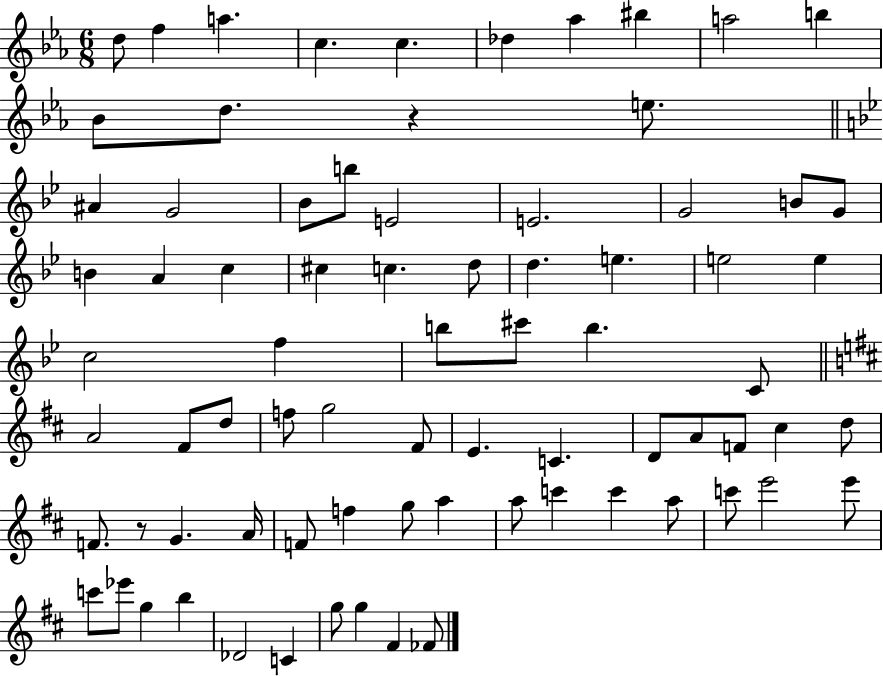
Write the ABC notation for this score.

X:1
T:
M:6/8
L:1/8
K:Eb
d f2 =a3 | c3 c3 | _d2 a2 ^b2 | =a4 =b2 |
B d3/2 z2 =e3/2 ||
K:Gm
^A2 G4 | B =b =E4 | =E6 | G4 =B G |
=B2 A2 c2 | ^c2 =c3 d | d3 =e3 | =e4 =e2 |
c4 f2 | =b ^c' =b3 =C ||
K:D
A4 F d | =f g4 ^F | E3 =C3 | D A =F c2 d |
=F3/2 z G3 A/2 | =F =f2 g a2 | a =c'2 =c'2 a | =c' e'4 e' |
=c' _e' g2 b2 | _D4 =C2 | g g2 F2 _F |]